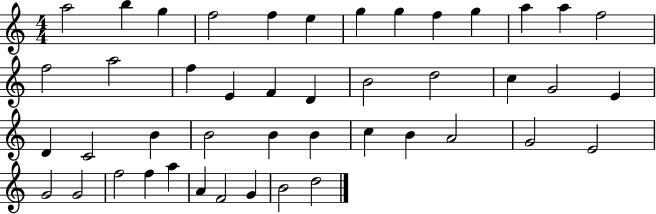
A5/h B5/q G5/q F5/h F5/q E5/q G5/q G5/q F5/q G5/q A5/q A5/q F5/h F5/h A5/h F5/q E4/q F4/q D4/q B4/h D5/h C5/q G4/h E4/q D4/q C4/h B4/q B4/h B4/q B4/q C5/q B4/q A4/h G4/h E4/h G4/h G4/h F5/h F5/q A5/q A4/q F4/h G4/q B4/h D5/h